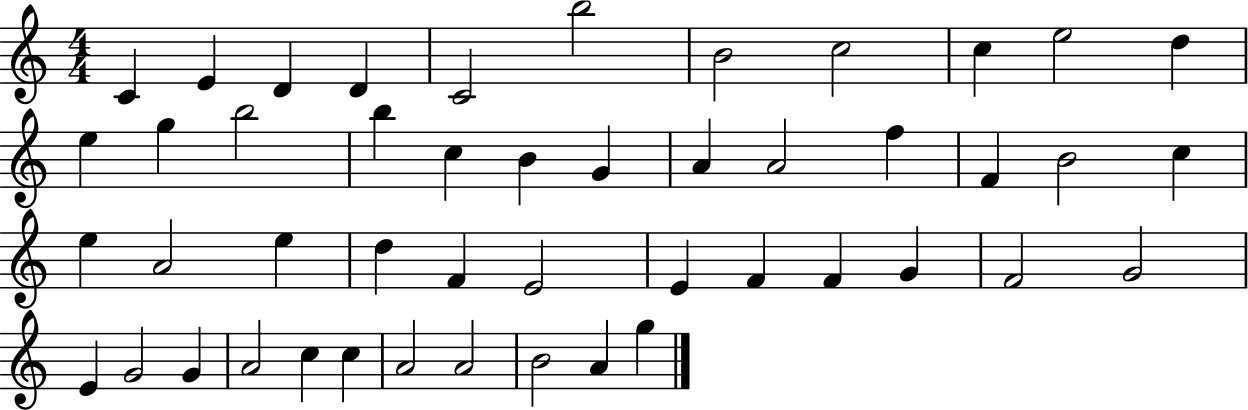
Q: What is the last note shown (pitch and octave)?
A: G5